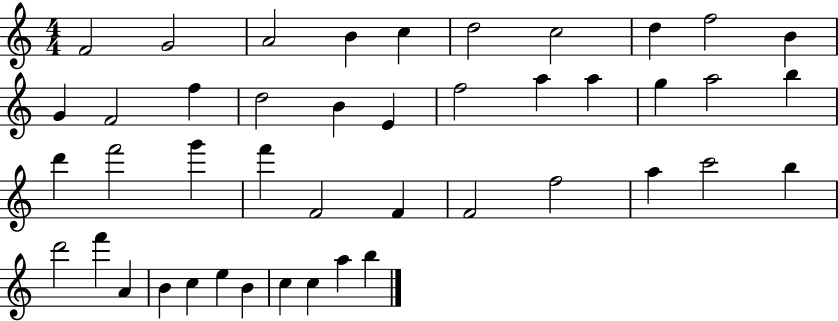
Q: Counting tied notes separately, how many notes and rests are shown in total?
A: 44